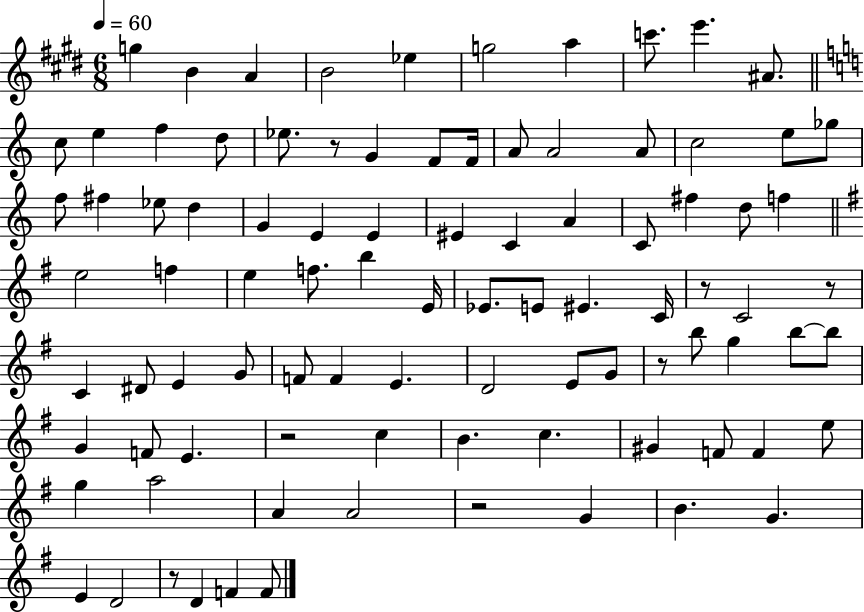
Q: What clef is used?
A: treble